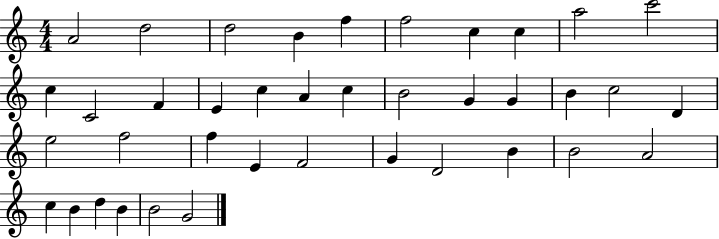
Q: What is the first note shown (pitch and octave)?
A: A4